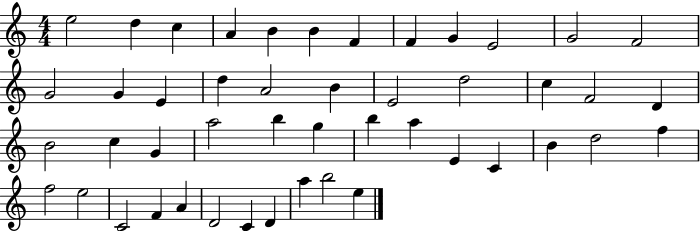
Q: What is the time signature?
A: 4/4